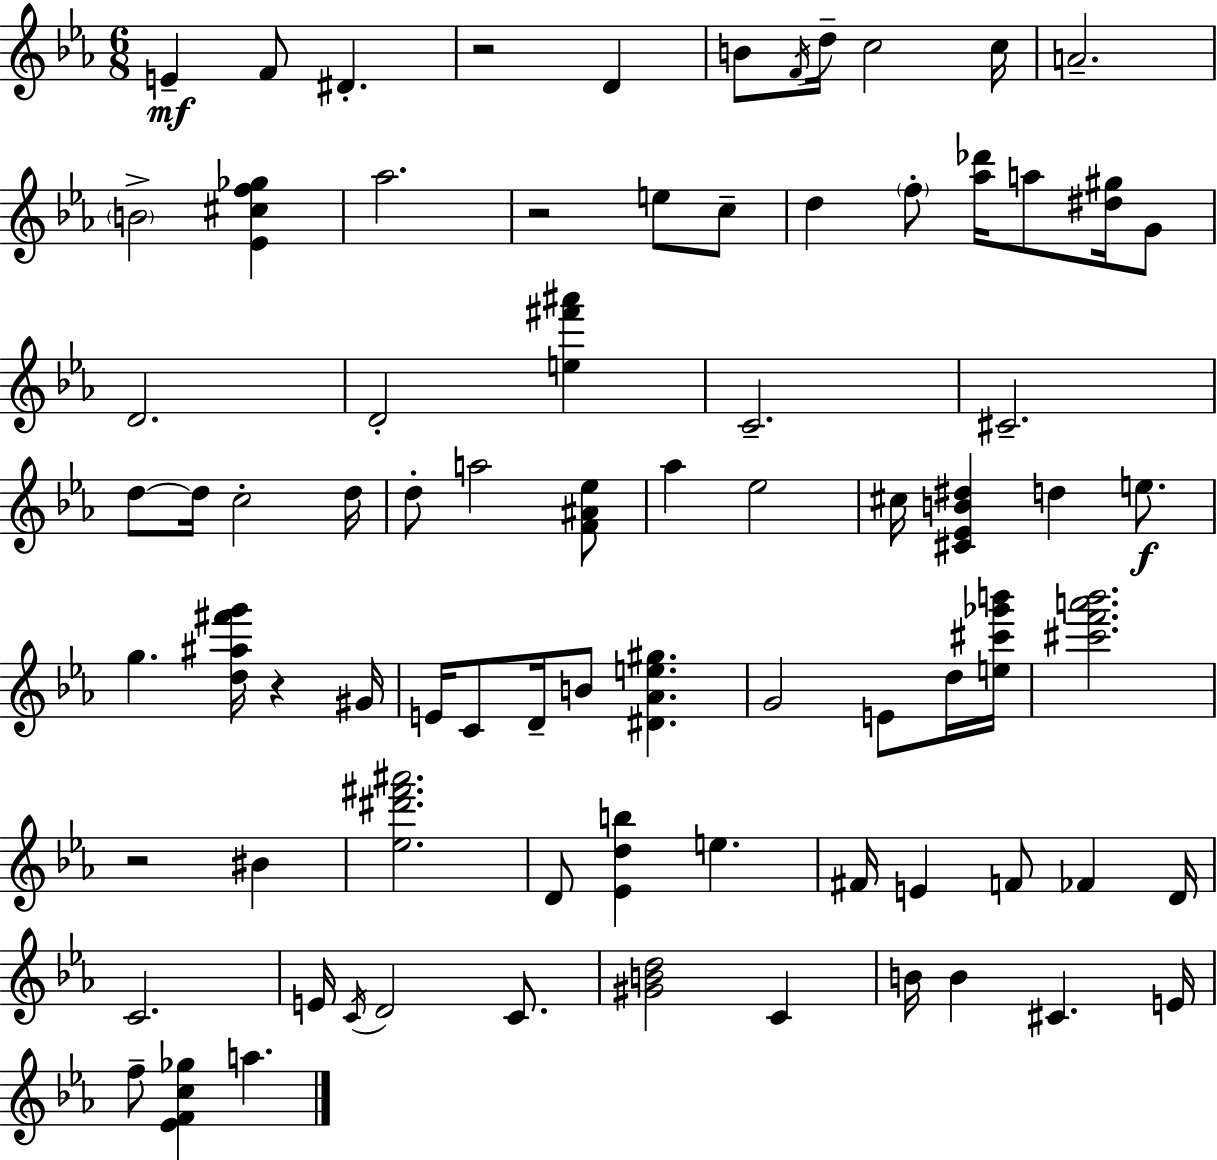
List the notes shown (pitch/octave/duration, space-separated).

E4/q F4/e D#4/q. R/h D4/q B4/e {F4/s} D5/s C5/h C5/s A4/h. B4/h [Eb4,C#5,F5,Gb5]/q Ab5/h. R/h E5/e C5/e D5/q F5/e [Ab5,Db6]/s A5/e [D#5,G#5]/s G4/e D4/h. D4/h [E5,F#6,A#6]/q C4/h. C#4/h. D5/e D5/s C5/h D5/s D5/e A5/h [F4,A#4,Eb5]/e Ab5/q Eb5/h C#5/s [C#4,Eb4,B4,D#5]/q D5/q E5/e. G5/q. [D5,A#5,F#6,G6]/s R/q G#4/s E4/s C4/e D4/s B4/e [D#4,Ab4,E5,G#5]/q. G4/h E4/e D5/s [E5,C#6,Gb6,B6]/s [C#6,F6,A6,Bb6]/h. R/h B#4/q [Eb5,D#6,F#6,A#6]/h. D4/e [Eb4,D5,B5]/q E5/q. F#4/s E4/q F4/e Fb4/q D4/s C4/h. E4/s {C4/s} D4/h C4/e. [G#4,B4,D5]/h C4/q B4/s B4/q C#4/q. E4/s F5/e [Eb4,F4,C5,Gb5]/q A5/q.